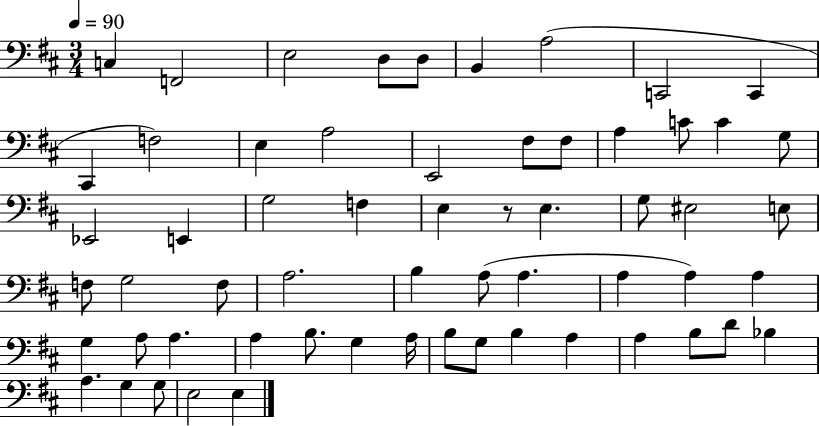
{
  \clef bass
  \numericTimeSignature
  \time 3/4
  \key d \major
  \tempo 4 = 90
  c4 f,2 | e2 d8 d8 | b,4 a2( | c,2 c,4 | \break cis,4 f2) | e4 a2 | e,2 fis8 fis8 | a4 c'8 c'4 g8 | \break ees,2 e,4 | g2 f4 | e4 r8 e4. | g8 eis2 e8 | \break f8 g2 f8 | a2. | b4 a8( a4. | a4 a4) a4 | \break g4 a8 a4. | a4 b8. g4 a16 | b8 g8 b4 a4 | a4 b8 d'8 bes4 | \break a4. g4 g8 | e2 e4 | \bar "|."
}